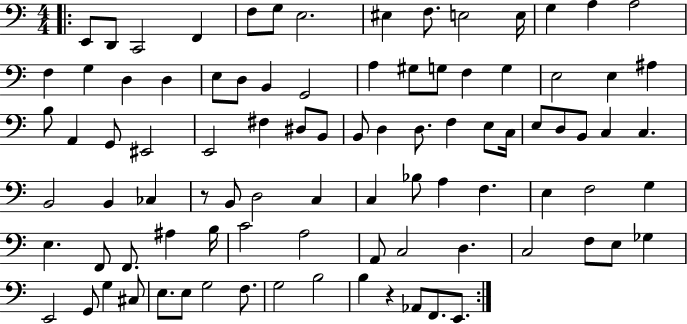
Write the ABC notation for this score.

X:1
T:
M:4/4
L:1/8
K:C clef=bass
|: E,, D,, C,,4 F,,2 | F, G, E,6 | ^E,2 F,3/2 =E,4 =E,/2 | G,2 A,2 A,4 |
F,2 G,2 D,2 D,2 | E, D, B,,2 G,,4 | A,2 ^G, =G, F,2 =G,2 | E,4 E,2 ^A,2 |
B, A,,2 G,, ^E,,4 | E,,4 ^F,2 ^D, B,, | B,, D,2 D,3/2 F,2 E, C,/2 | E, D, B,, C,2 C,3 |
B,,4 B,,2 _C,2 | z B,, D,4 C,2 | C,2 _B, A,2 F,3 | E,2 F,4 G,2 |
E,3 F,, F,,3/2 ^A,2 B,/2 | C4 A,4 | A,, C,4 D,3 | C,4 F, E, _G,2 |
E,,4 G,, G,2 ^C, | E,3/2 E, G,4 F,3/2 | G,4 B,4 | B,2 z2 _A,, F,,3/2 E,,3/2 :|